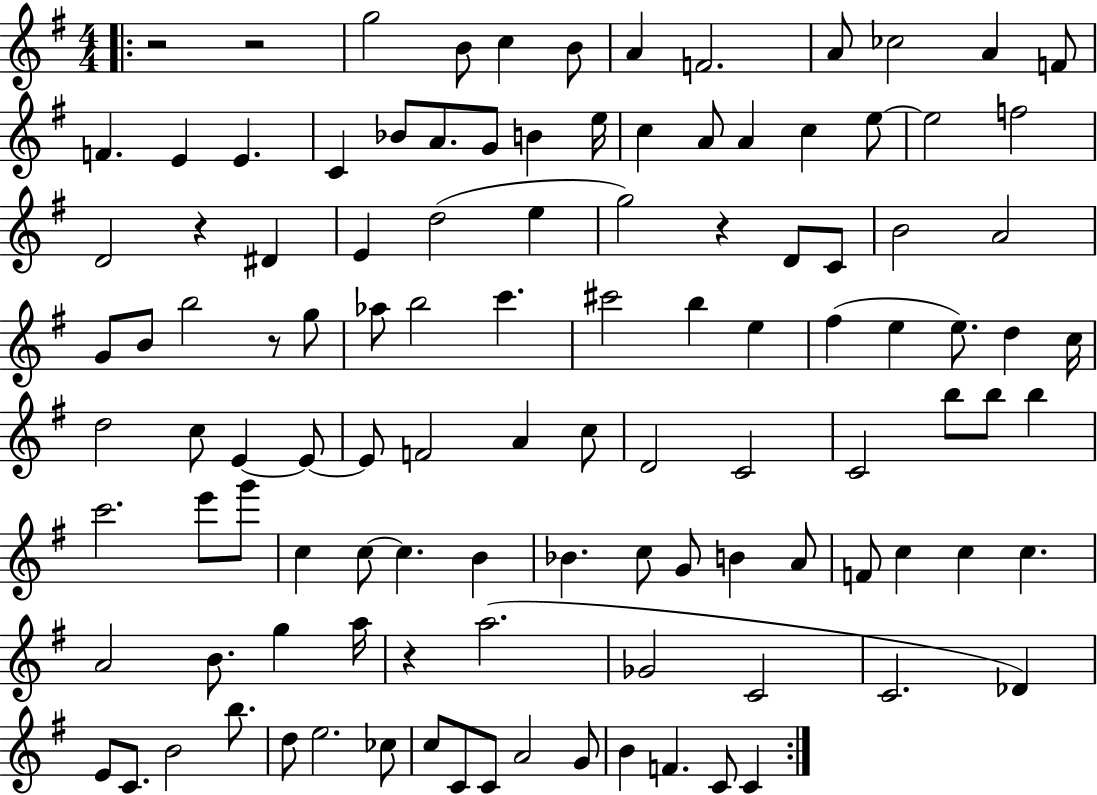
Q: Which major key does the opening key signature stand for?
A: G major